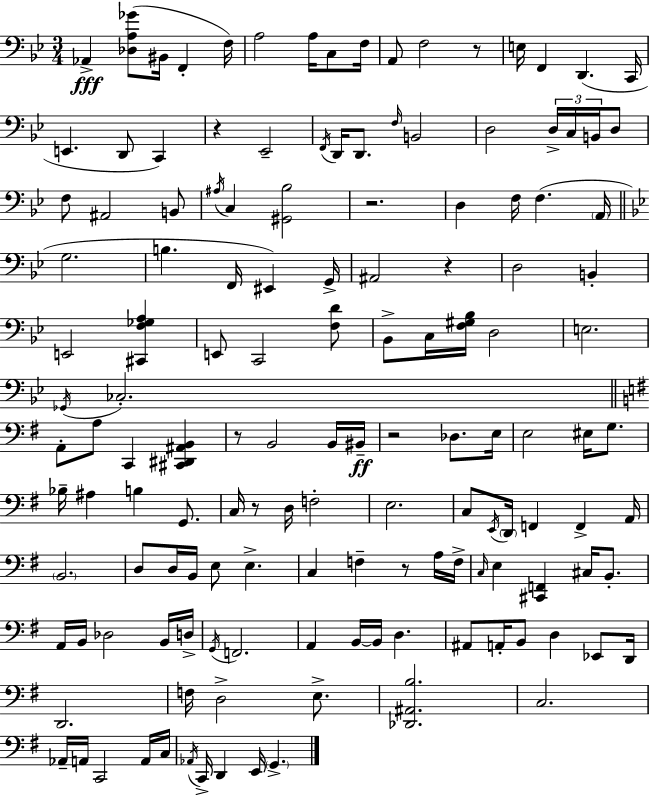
X:1
T:
M:3/4
L:1/8
K:Gm clef=bass
!fff!!accent!_A,,2 ([_D,=A,_G] ^B,,/2 .F,,2 F,/2) | A,4 A,/2 C, F,/2 | A,, F,4 z | =E,/2 F,,2 (D,,3 C,,/2 |
=E,,3 D,, C,,2) | z2 !tenuto!E,,4 | {/F,,/2} D,,/2 D,,3/2 {F,/2} =B,,4 | D,4 (3!accent!D,/2 C,/2 =B,,/2 D, |
F, ^A,,4 =B,, | {/^A,/2} C,2 [^G,,B,]4 | z6 | D,2 F,/2 (F,3 A,,/2 ||
K:Bb clef=bass
G,6 | =B,3 F,,/2 ^E,,2) !accent!G,,/2 | ^A,,4 z2 | D,4 .=B,,2 |
=E,,4 [^C,,F,_G,A,]2 | =E,, C,,4 [F,D] | !accent!B,, C,/2 [F,^G,B,]/2 D,4 | =E,6 |
{/_G,,/2} ._C,6 ||
K:G clef=bass
.A,, A, C,,2 [^C,,^D,,^A,,B,,]2 | z B,,4 B,,/2 !ff!!tenuto!^B,,/2 | z4 _D,3/2 E,/2 | E,4 ^E,/2 G,3/2 |
!tenuto!_B,/2 ^A,2 =B,2 G,,3/2 | C,/2 z D,/2 .=F,4 | E,6 | C, {/E,,/2} D,,/2 =F,,2 !accent!=F,,2 A,,/2 |
B,,6 | D, D,/2 B,,/2 E, !accent!E,3 | C,2 !tenuto!=F,2 z A,/2 !accent!=F,/2 | {C,/2} E,2 [^C,,=F,,]2 ^C,/2 .B,,3/2 |
A,,/2 B,,/2 _D,4 B,,/2 !accent!=D,/2 | {/G,,/2} =F,,6 | A,,2 B,,/2- B,,/2 D,3 | ^A,, .=A,,/2 B,, D,2 _E,, D,,/2 |
D,,6 | =F,/2 !accent!D,4 !accent!E,3/2 | [_D,,^A,,B,]6 | C,6 |
!tenuto!_A,,/2 =A,,/2 C,,4 =A,,/2 C,/2 | {/_A,,/2} !accent!C,,/2 D,,2 E,,/2 !accent!G,,3 |]